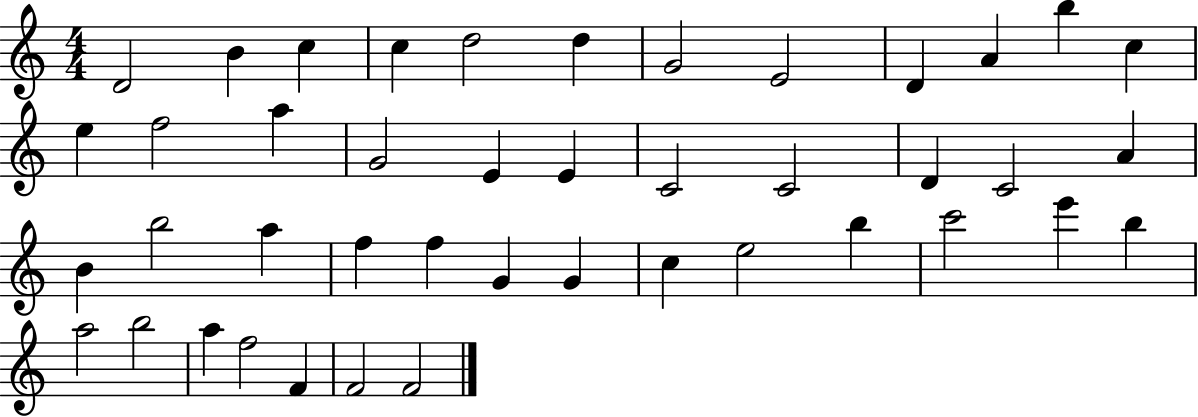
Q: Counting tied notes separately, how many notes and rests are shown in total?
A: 43